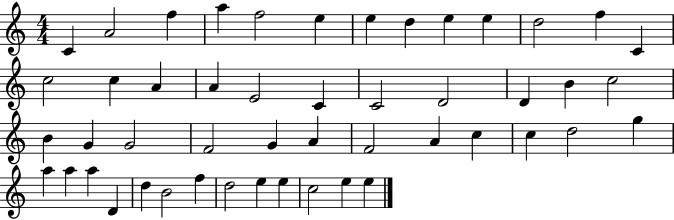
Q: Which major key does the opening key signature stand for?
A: C major